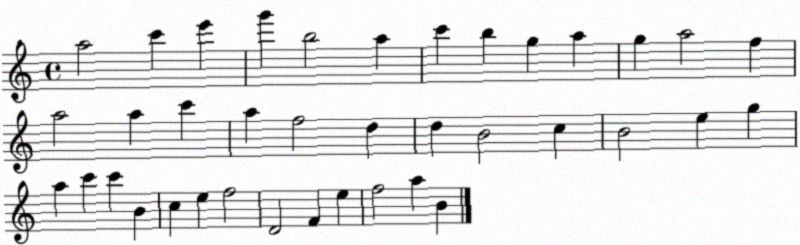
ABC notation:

X:1
T:
M:C
L:1/8
K:C
a4 c'2 e'2 | g'2 b4 a2 | c'2 b2 g2 a2 | g2 a4 f2 |
a4 a2 c'2 | a2 f4 d2 | d2 B4 c2 | B4 e2 g2 |
a2 c'2 c'2 B2 | c2 e2 f4 | D4 F2 e2 | f4 a2 B2 |]